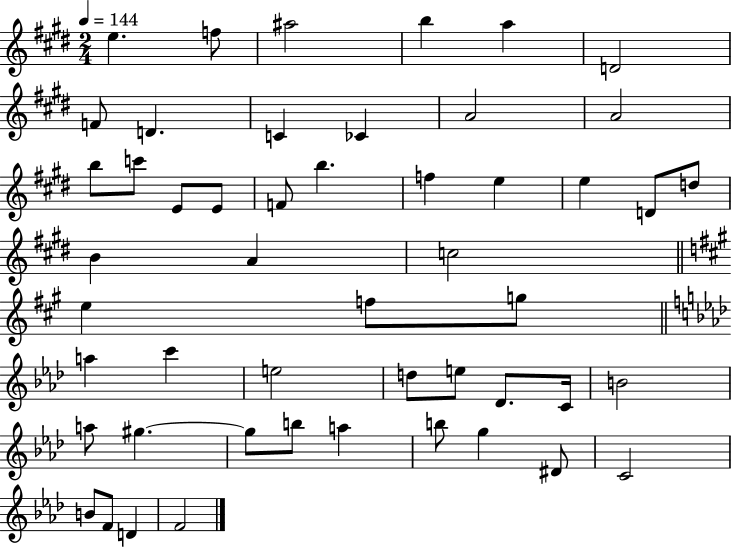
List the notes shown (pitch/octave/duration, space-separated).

E5/q. F5/e A#5/h B5/q A5/q D4/h F4/e D4/q. C4/q Cb4/q A4/h A4/h B5/e C6/e E4/e E4/e F4/e B5/q. F5/q E5/q E5/q D4/e D5/e B4/q A4/q C5/h E5/q F5/e G5/e A5/q C6/q E5/h D5/e E5/e Db4/e. C4/s B4/h A5/e G#5/q. G#5/e B5/e A5/q B5/e G5/q D#4/e C4/h B4/e F4/e D4/q F4/h